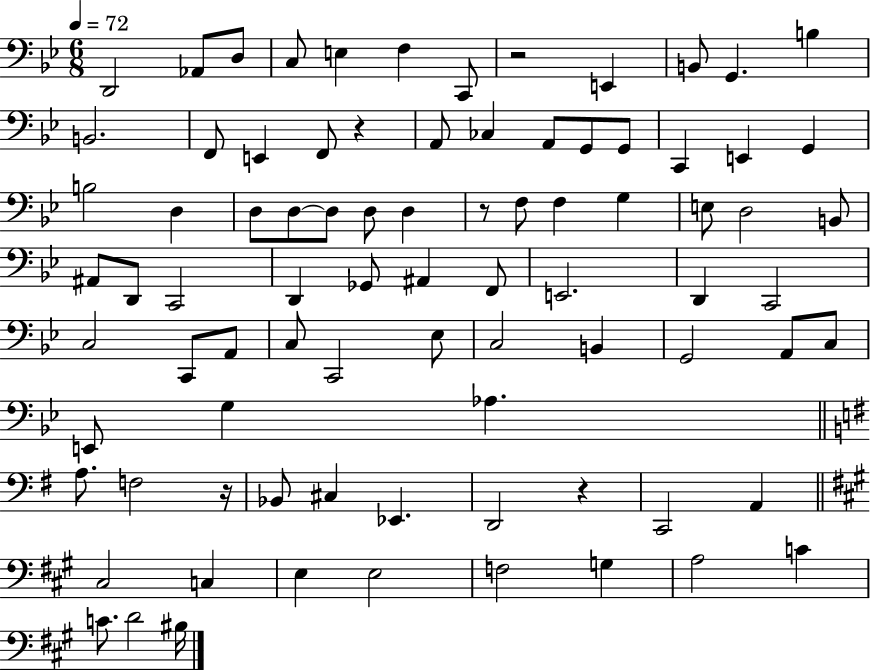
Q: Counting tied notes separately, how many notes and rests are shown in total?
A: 84